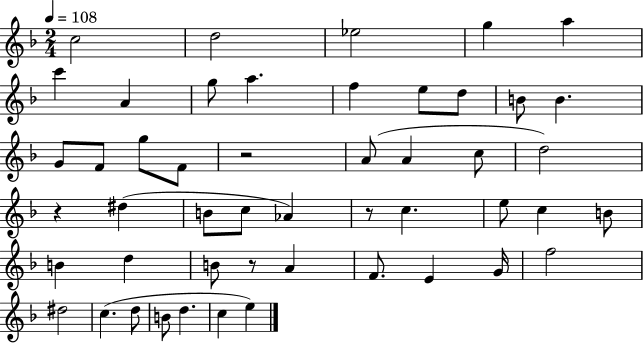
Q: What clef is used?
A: treble